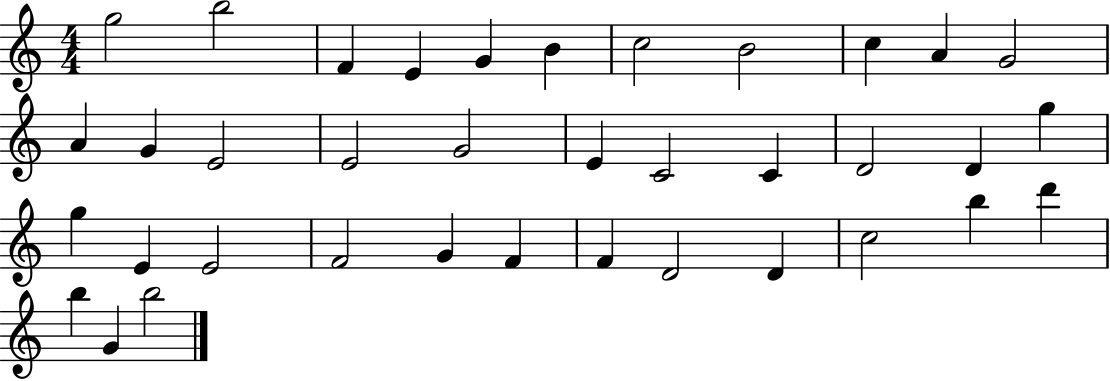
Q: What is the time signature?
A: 4/4